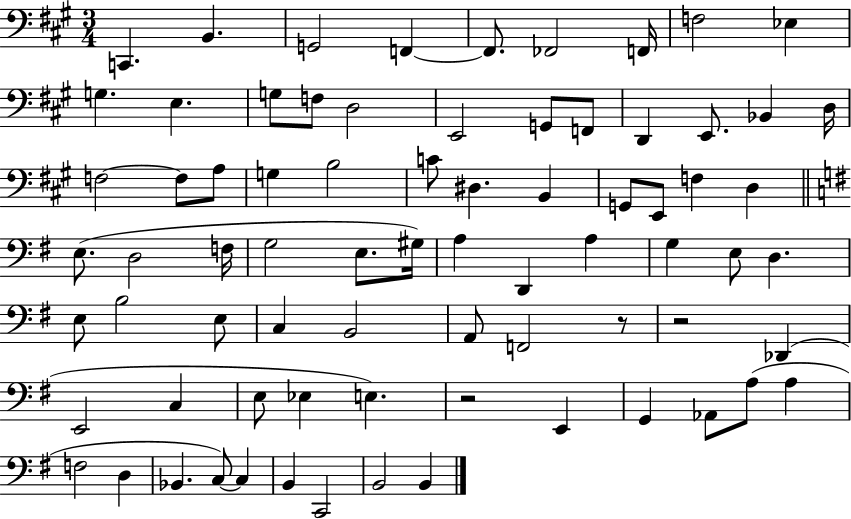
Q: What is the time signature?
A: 3/4